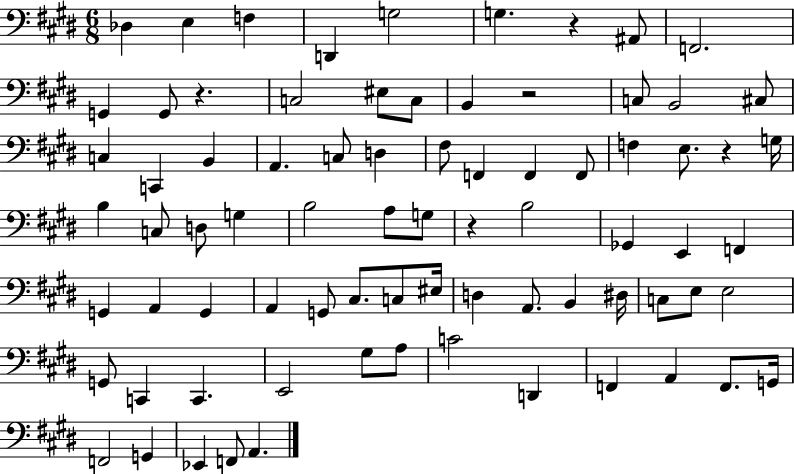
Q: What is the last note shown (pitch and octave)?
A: A2